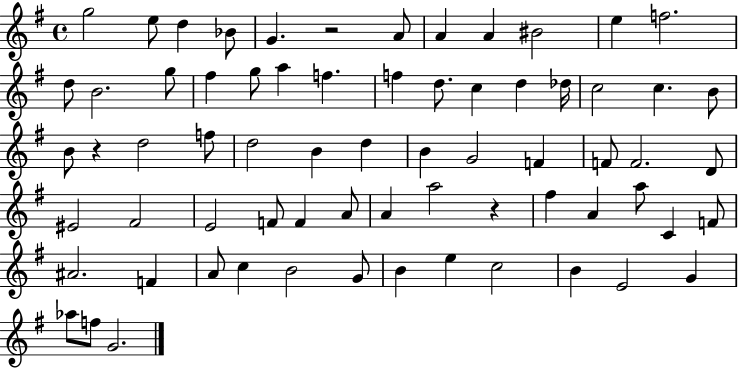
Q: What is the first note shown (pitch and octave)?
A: G5